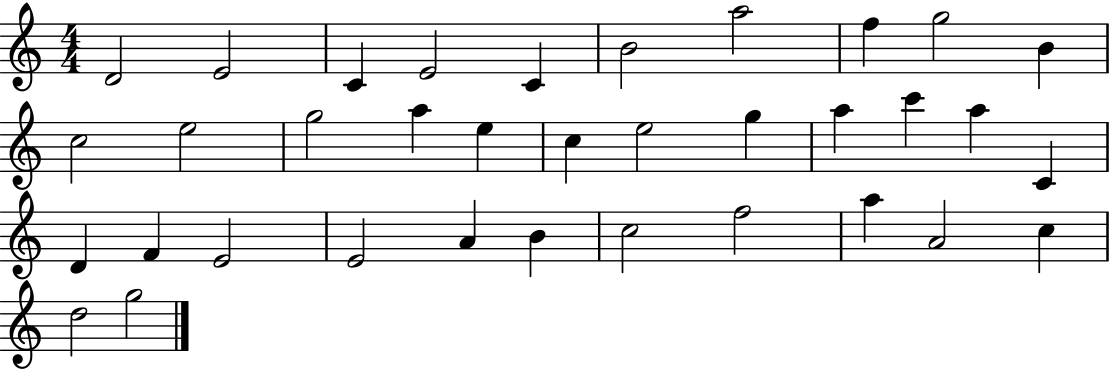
{
  \clef treble
  \numericTimeSignature
  \time 4/4
  \key c \major
  d'2 e'2 | c'4 e'2 c'4 | b'2 a''2 | f''4 g''2 b'4 | \break c''2 e''2 | g''2 a''4 e''4 | c''4 e''2 g''4 | a''4 c'''4 a''4 c'4 | \break d'4 f'4 e'2 | e'2 a'4 b'4 | c''2 f''2 | a''4 a'2 c''4 | \break d''2 g''2 | \bar "|."
}